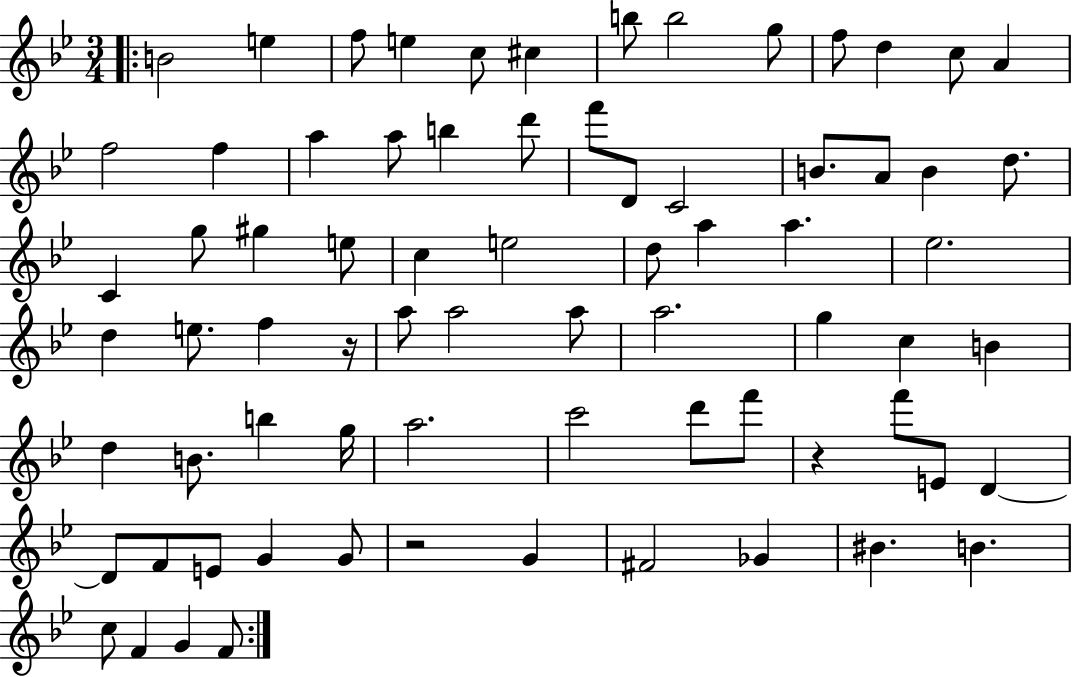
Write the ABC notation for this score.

X:1
T:
M:3/4
L:1/8
K:Bb
|: =B4 =e2 | f =e2 c ^c2 | =b =b4 g | f d2 c A2 |
f4 f2 | a2 a =b2 d' | f' D C4 | =B3/2 A =B2 d3/2 |
C2 g ^g2 =e | c2 =e4 | d a2 a3 | e6 |
d2 =e3/2 f2 z/2 | a a4 a | a6 | g2 c2 =B2 |
d2 =B3/2 =b2 g/2 | a6 | c'4 d' f' | z2 f' =E D2- |
D F =E G2 G | z4 G2 | ^F4 _G2 | ^B3 =B3 |
c F2 G2 F :|